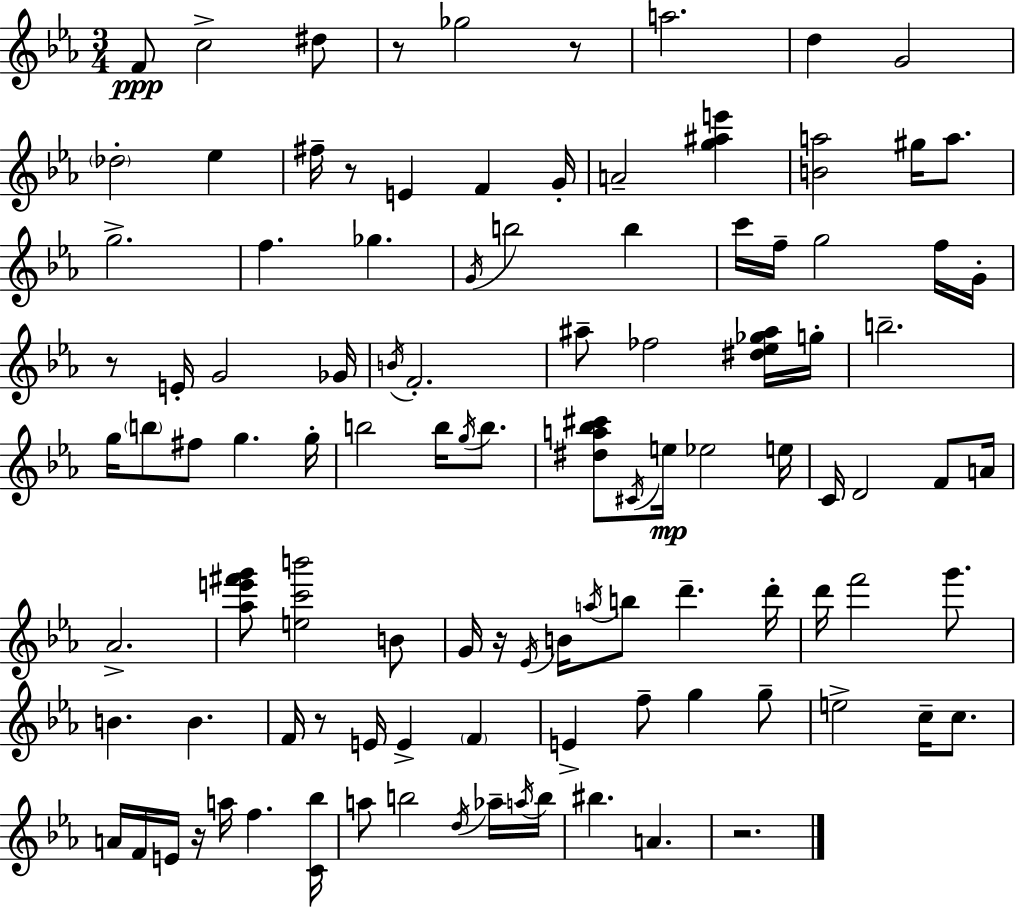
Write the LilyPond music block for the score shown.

{
  \clef treble
  \numericTimeSignature
  \time 3/4
  \key ees \major
  f'8\ppp c''2-> dis''8 | r8 ges''2 r8 | a''2. | d''4 g'2 | \break \parenthesize des''2-. ees''4 | fis''16-- r8 e'4 f'4 g'16-. | a'2-- <g'' ais'' e'''>4 | <b' a''>2 gis''16 a''8. | \break g''2.-> | f''4. ges''4. | \acciaccatura { g'16 } b''2 b''4 | c'''16 f''16-- g''2 f''16 g'16-. | \break r8 e'16-. g'2 ges'16 | \acciaccatura { b'16 } f'2.-. | ais''8-- fes''2 <dis'' ees'' ges'' ais''>16 g''16-. | b''2.-- | \break g''16 \parenthesize b''8 fis''8 g''4. g''16-. | b''2 b''16 \acciaccatura { g''16 } b''8. | <dis'' a'' bes'' cis'''>8 \acciaccatura { cis'16 }\mp e''16 ees''2 e''16 | c'16 d'2 f'8 a'16 | \break aes'2.-> | <aes'' e''' fis''' g'''>8 <e'' c''' b'''>2 b'8 | g'16 r16 \acciaccatura { ees'16 } b'16 \acciaccatura { a''16 } b''8 d'''4.-- d'''16-. | d'''16 f'''2 g'''8. | \break b'4. b'4. | f'16 r8 e'16 e'4-> \parenthesize f'4 | e'4-> f''8-- g''4 g''8-- | e''2-> c''16-- c''8. | \break a'16 f'16 e'16 r16 a''16 f''4. <c' bes''>16 | a''8 b''2 \acciaccatura { d''16 } aes''16-- \acciaccatura { a''16 } b''16 | bis''4. a'4. | r2. | \break \bar "|."
}